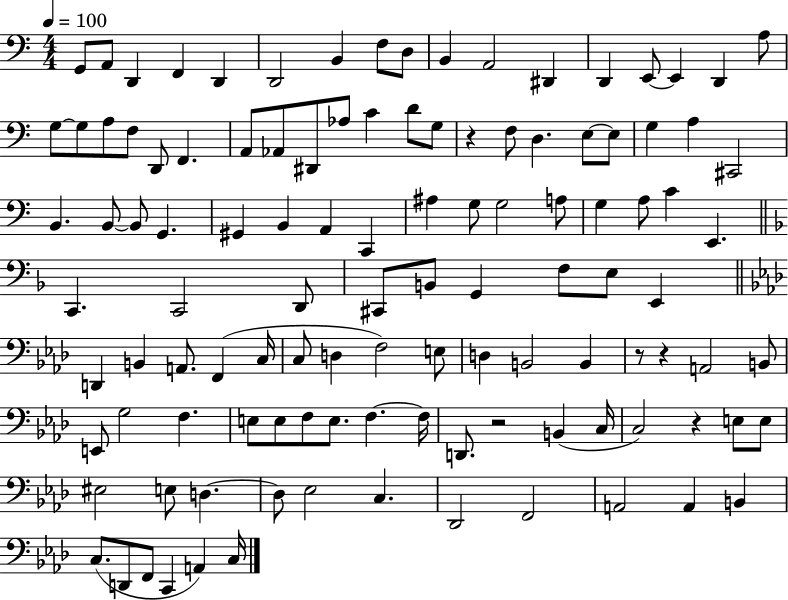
X:1
T:
M:4/4
L:1/8
Q:1/4=100
K:C clef=bass
G,, A,, D,,2 F,,2 D,,2 | D,,4 B,,2 F, D, | B,,2 A,,4 ^D,,2 | D,,2 E,,- E,,2 D,,2 A, |
G,- G, A, F, D,, F,,3 | A,, _A,, ^D,, _A, C2 =D G, | z2 F, D,3 E,- E, | G,2 A,2 ^C,,4 |
B,,3 B,,- B,, G,,3 | ^G,,2 B,,2 A,,2 C,,2 | ^A,2 G, G,4 =A, | G,2 A, C2 E,,3 ||
K:Dm clef=bass
C,,3 C,,4 D,, | ^C,, =B,, G,,2 F, E, E,,2 ||
K:Fm clef=bass
=D,,2 =B,,2 =A,,3/2 (F,,2 C,/2 | C, =D,2 F,4) =E, | =D,2 =B,,4 =B,,2 | z z2 =A,,4 =B,, |
=E,, G,4 F,3 | =E, =E, F, =E,3/2 F,3- F,/2 | =D,,3/2 z4 (=B,,2 C,/2 | C,4) z2 =E, =E, |
^E,4 =E, =D,3- | =D, E,4 C,3 | D,,4 F,,4 | =A,,4 =A,,2 =B,,2 |
(C,3/2 =D,, F,, C,,2 =A,,2) C,/2 |]